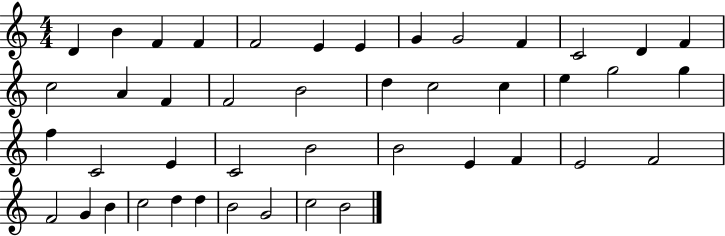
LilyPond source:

{
  \clef treble
  \numericTimeSignature
  \time 4/4
  \key c \major
  d'4 b'4 f'4 f'4 | f'2 e'4 e'4 | g'4 g'2 f'4 | c'2 d'4 f'4 | \break c''2 a'4 f'4 | f'2 b'2 | d''4 c''2 c''4 | e''4 g''2 g''4 | \break f''4 c'2 e'4 | c'2 b'2 | b'2 e'4 f'4 | e'2 f'2 | \break f'2 g'4 b'4 | c''2 d''4 d''4 | b'2 g'2 | c''2 b'2 | \break \bar "|."
}